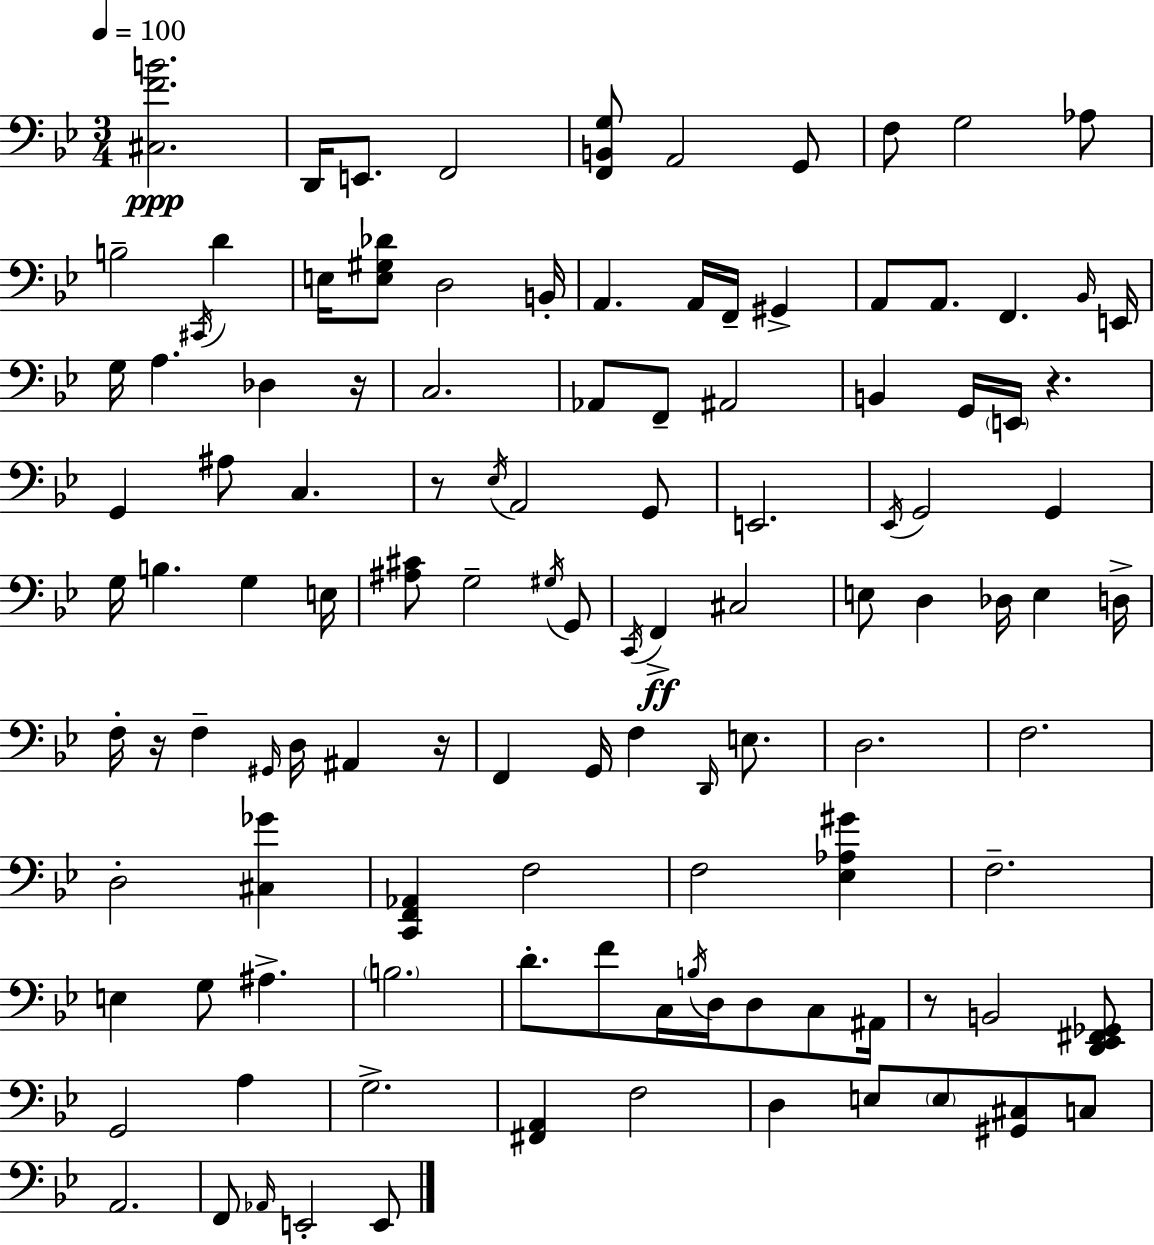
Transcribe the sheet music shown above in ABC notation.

X:1
T:
M:3/4
L:1/8
Q:1/4=100
K:Bb clef=bass
!ppp![^C,F=B]6 | D,,/2 =E,,3/2 F,,4 | [F,,=B,,G,] A,,4 G,, | F, G,4 _A, |
!tenuto!=B,4 {/^C,,/2} D2 | =E,/2 [=E,^G,_D] =D,4 .=B,,/2 | A,,3 A,,/2 !tenuto!F,,/2 !accent!^G,,2 | A,, A,,3/2 F,,3 {B,,/2} =E,,/2 |
G,/2 A,3 _D,2 z/2 | C,6 | _A,, !tenuto!F,, ^A,,4 | =B,,2 G,,/2 =E,,/2 z3 |
G,,2 ^A, C,3 | z {/E,/2} A,,4 G,, | =E,,6 | {/E,,/2} G,,4 G,,2 |
G,/2 =B,3 G,2 =E,/2 | [^A,^C] !tenuto!G,4 {/^G,/2} =G,, | {/C,,/2} !ff!!accent!F,,2 ^C,4 | =E, D,2 _D,/2 =E,2 !accent!=D,/2 |
.F,/2 z/2 !tenuto!F,2 {^G,,/2} D,/2 ^A,,2 z/2 | F,,2 G,,/2 F,2 {D,,/2} =E,3/2 | D,6 | F,6 |
.D,4 [^C,_G]2 | [C,,F,,_A,,]2 F,4 | F,4 [E,_A,^G]2 | !tenuto!F,6 |
=E,2 G, !accent!^A,3 | =B,6 | .D3/2 F C,/2 {/=B,/2} D,/2 D, C, ^A,,/2 | z =B,,4 [D,,E,,^F,,_G,,] |
G,,4 A,2 | !accent!G,6 | [^F,,A,,]2 =F,4 | D,2 =E, =E, [^G,,^C,] =C, |
A,,6 | F,, {_A,,/2} .=E,,4 =E,, |]